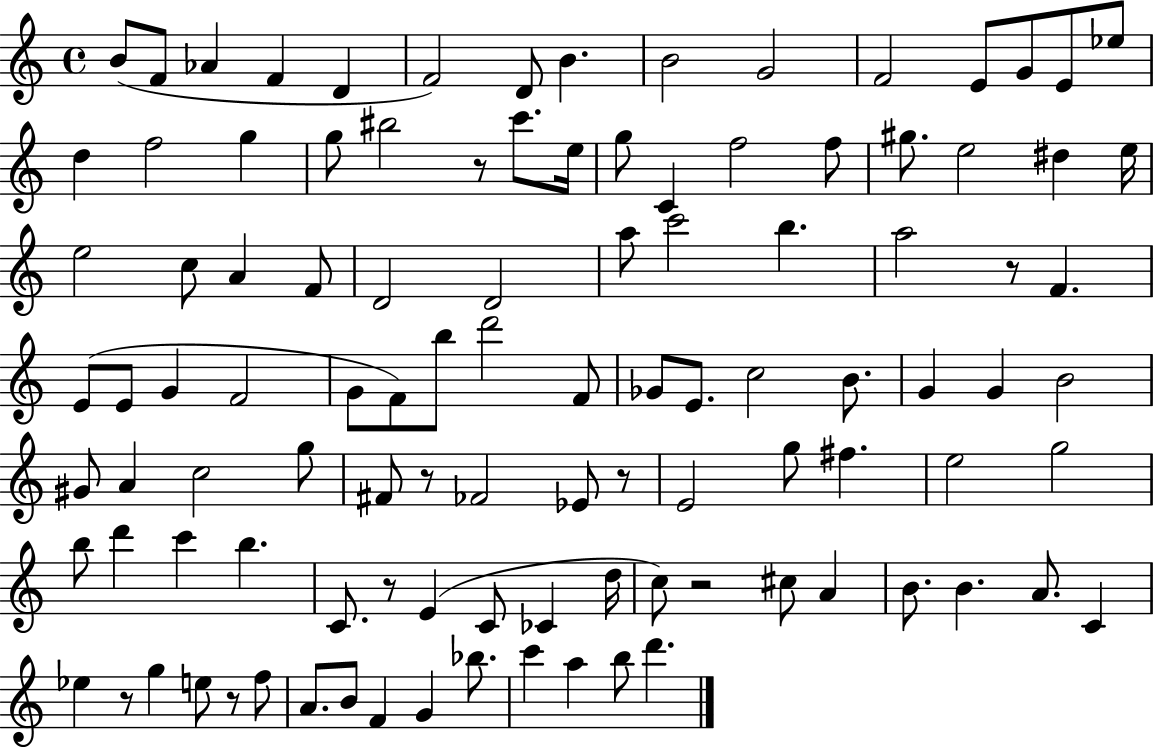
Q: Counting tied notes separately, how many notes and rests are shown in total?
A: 106